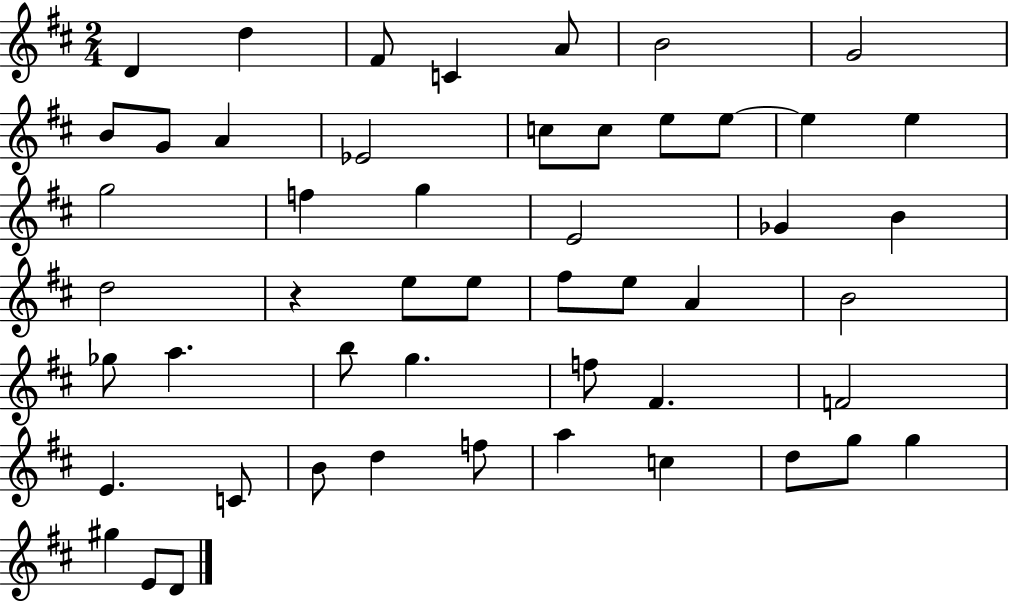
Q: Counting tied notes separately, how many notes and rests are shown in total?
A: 51